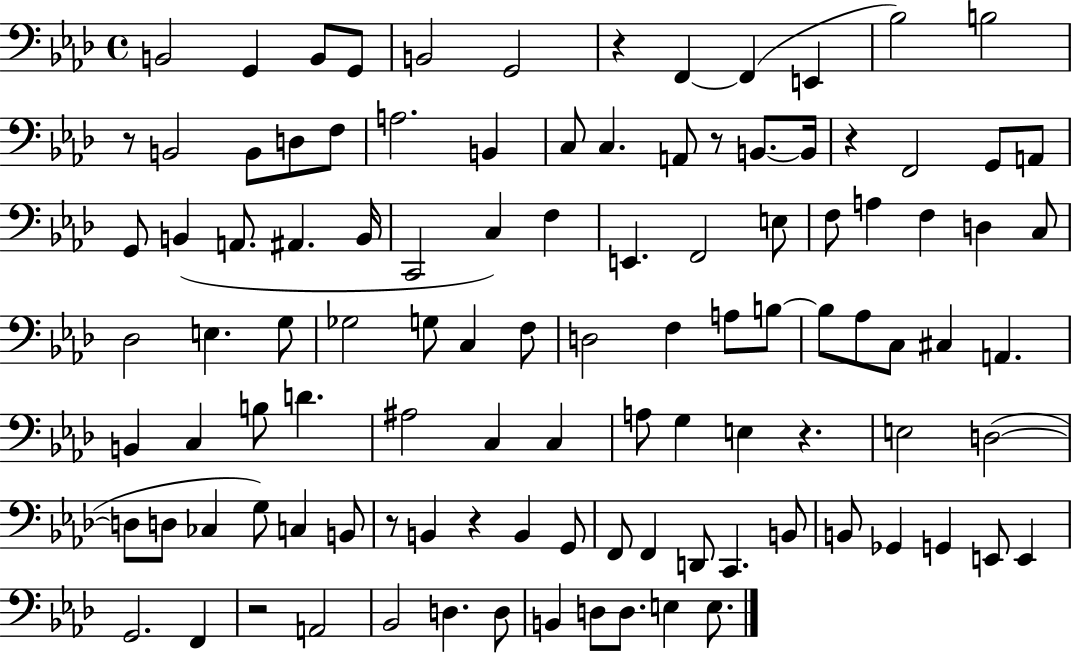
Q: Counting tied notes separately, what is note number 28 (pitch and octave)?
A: A2